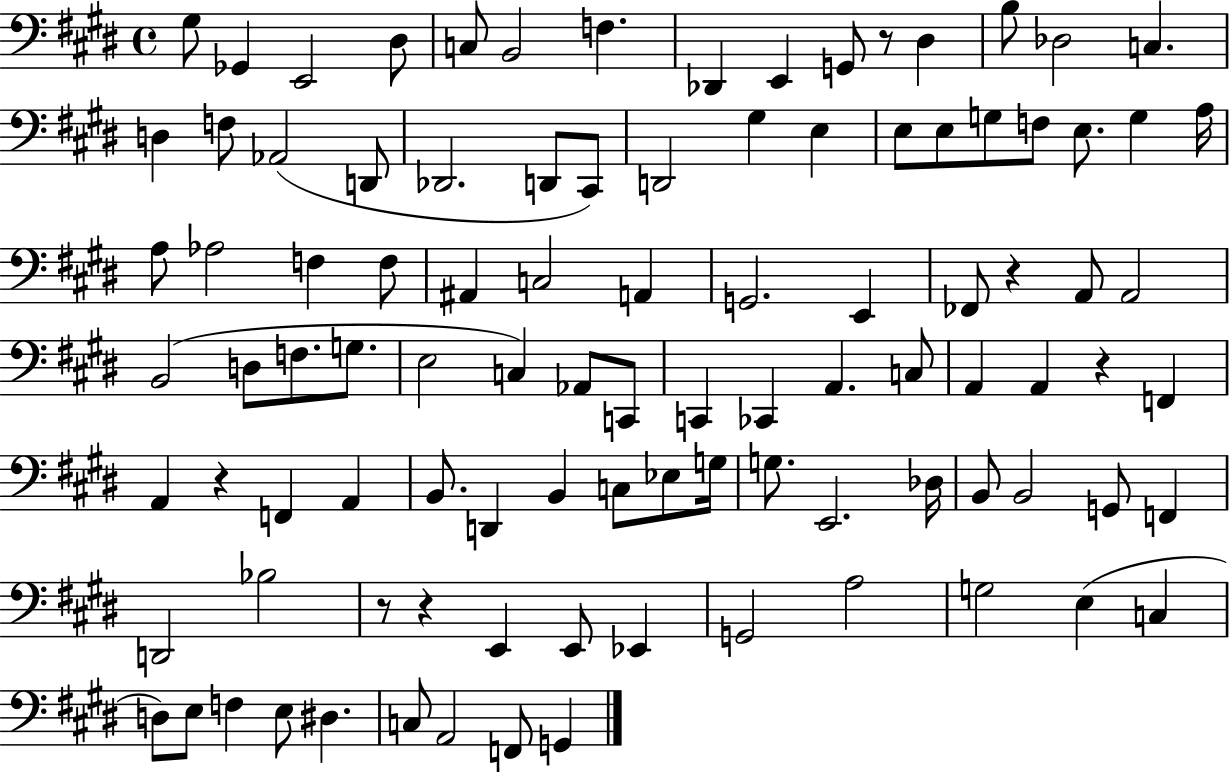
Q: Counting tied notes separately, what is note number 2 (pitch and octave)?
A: Gb2